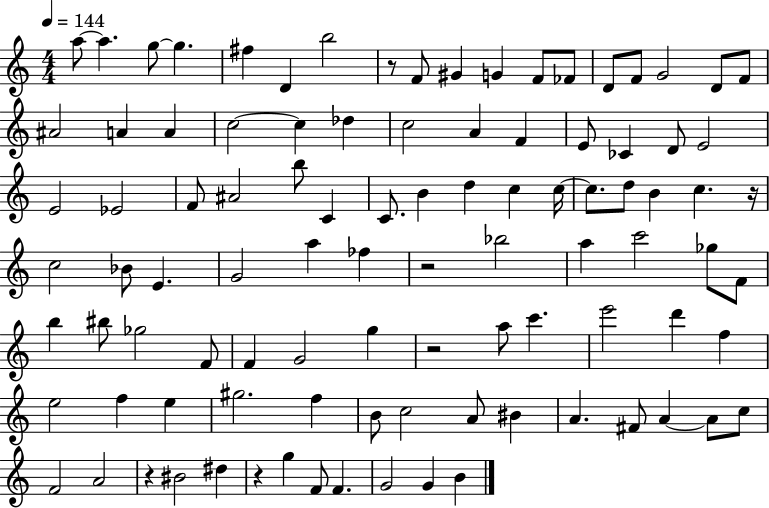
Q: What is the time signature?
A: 4/4